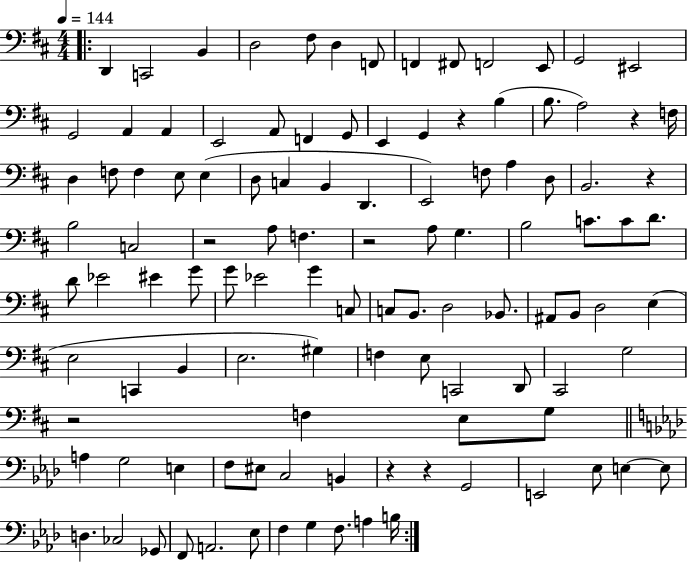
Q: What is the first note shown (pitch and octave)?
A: D2